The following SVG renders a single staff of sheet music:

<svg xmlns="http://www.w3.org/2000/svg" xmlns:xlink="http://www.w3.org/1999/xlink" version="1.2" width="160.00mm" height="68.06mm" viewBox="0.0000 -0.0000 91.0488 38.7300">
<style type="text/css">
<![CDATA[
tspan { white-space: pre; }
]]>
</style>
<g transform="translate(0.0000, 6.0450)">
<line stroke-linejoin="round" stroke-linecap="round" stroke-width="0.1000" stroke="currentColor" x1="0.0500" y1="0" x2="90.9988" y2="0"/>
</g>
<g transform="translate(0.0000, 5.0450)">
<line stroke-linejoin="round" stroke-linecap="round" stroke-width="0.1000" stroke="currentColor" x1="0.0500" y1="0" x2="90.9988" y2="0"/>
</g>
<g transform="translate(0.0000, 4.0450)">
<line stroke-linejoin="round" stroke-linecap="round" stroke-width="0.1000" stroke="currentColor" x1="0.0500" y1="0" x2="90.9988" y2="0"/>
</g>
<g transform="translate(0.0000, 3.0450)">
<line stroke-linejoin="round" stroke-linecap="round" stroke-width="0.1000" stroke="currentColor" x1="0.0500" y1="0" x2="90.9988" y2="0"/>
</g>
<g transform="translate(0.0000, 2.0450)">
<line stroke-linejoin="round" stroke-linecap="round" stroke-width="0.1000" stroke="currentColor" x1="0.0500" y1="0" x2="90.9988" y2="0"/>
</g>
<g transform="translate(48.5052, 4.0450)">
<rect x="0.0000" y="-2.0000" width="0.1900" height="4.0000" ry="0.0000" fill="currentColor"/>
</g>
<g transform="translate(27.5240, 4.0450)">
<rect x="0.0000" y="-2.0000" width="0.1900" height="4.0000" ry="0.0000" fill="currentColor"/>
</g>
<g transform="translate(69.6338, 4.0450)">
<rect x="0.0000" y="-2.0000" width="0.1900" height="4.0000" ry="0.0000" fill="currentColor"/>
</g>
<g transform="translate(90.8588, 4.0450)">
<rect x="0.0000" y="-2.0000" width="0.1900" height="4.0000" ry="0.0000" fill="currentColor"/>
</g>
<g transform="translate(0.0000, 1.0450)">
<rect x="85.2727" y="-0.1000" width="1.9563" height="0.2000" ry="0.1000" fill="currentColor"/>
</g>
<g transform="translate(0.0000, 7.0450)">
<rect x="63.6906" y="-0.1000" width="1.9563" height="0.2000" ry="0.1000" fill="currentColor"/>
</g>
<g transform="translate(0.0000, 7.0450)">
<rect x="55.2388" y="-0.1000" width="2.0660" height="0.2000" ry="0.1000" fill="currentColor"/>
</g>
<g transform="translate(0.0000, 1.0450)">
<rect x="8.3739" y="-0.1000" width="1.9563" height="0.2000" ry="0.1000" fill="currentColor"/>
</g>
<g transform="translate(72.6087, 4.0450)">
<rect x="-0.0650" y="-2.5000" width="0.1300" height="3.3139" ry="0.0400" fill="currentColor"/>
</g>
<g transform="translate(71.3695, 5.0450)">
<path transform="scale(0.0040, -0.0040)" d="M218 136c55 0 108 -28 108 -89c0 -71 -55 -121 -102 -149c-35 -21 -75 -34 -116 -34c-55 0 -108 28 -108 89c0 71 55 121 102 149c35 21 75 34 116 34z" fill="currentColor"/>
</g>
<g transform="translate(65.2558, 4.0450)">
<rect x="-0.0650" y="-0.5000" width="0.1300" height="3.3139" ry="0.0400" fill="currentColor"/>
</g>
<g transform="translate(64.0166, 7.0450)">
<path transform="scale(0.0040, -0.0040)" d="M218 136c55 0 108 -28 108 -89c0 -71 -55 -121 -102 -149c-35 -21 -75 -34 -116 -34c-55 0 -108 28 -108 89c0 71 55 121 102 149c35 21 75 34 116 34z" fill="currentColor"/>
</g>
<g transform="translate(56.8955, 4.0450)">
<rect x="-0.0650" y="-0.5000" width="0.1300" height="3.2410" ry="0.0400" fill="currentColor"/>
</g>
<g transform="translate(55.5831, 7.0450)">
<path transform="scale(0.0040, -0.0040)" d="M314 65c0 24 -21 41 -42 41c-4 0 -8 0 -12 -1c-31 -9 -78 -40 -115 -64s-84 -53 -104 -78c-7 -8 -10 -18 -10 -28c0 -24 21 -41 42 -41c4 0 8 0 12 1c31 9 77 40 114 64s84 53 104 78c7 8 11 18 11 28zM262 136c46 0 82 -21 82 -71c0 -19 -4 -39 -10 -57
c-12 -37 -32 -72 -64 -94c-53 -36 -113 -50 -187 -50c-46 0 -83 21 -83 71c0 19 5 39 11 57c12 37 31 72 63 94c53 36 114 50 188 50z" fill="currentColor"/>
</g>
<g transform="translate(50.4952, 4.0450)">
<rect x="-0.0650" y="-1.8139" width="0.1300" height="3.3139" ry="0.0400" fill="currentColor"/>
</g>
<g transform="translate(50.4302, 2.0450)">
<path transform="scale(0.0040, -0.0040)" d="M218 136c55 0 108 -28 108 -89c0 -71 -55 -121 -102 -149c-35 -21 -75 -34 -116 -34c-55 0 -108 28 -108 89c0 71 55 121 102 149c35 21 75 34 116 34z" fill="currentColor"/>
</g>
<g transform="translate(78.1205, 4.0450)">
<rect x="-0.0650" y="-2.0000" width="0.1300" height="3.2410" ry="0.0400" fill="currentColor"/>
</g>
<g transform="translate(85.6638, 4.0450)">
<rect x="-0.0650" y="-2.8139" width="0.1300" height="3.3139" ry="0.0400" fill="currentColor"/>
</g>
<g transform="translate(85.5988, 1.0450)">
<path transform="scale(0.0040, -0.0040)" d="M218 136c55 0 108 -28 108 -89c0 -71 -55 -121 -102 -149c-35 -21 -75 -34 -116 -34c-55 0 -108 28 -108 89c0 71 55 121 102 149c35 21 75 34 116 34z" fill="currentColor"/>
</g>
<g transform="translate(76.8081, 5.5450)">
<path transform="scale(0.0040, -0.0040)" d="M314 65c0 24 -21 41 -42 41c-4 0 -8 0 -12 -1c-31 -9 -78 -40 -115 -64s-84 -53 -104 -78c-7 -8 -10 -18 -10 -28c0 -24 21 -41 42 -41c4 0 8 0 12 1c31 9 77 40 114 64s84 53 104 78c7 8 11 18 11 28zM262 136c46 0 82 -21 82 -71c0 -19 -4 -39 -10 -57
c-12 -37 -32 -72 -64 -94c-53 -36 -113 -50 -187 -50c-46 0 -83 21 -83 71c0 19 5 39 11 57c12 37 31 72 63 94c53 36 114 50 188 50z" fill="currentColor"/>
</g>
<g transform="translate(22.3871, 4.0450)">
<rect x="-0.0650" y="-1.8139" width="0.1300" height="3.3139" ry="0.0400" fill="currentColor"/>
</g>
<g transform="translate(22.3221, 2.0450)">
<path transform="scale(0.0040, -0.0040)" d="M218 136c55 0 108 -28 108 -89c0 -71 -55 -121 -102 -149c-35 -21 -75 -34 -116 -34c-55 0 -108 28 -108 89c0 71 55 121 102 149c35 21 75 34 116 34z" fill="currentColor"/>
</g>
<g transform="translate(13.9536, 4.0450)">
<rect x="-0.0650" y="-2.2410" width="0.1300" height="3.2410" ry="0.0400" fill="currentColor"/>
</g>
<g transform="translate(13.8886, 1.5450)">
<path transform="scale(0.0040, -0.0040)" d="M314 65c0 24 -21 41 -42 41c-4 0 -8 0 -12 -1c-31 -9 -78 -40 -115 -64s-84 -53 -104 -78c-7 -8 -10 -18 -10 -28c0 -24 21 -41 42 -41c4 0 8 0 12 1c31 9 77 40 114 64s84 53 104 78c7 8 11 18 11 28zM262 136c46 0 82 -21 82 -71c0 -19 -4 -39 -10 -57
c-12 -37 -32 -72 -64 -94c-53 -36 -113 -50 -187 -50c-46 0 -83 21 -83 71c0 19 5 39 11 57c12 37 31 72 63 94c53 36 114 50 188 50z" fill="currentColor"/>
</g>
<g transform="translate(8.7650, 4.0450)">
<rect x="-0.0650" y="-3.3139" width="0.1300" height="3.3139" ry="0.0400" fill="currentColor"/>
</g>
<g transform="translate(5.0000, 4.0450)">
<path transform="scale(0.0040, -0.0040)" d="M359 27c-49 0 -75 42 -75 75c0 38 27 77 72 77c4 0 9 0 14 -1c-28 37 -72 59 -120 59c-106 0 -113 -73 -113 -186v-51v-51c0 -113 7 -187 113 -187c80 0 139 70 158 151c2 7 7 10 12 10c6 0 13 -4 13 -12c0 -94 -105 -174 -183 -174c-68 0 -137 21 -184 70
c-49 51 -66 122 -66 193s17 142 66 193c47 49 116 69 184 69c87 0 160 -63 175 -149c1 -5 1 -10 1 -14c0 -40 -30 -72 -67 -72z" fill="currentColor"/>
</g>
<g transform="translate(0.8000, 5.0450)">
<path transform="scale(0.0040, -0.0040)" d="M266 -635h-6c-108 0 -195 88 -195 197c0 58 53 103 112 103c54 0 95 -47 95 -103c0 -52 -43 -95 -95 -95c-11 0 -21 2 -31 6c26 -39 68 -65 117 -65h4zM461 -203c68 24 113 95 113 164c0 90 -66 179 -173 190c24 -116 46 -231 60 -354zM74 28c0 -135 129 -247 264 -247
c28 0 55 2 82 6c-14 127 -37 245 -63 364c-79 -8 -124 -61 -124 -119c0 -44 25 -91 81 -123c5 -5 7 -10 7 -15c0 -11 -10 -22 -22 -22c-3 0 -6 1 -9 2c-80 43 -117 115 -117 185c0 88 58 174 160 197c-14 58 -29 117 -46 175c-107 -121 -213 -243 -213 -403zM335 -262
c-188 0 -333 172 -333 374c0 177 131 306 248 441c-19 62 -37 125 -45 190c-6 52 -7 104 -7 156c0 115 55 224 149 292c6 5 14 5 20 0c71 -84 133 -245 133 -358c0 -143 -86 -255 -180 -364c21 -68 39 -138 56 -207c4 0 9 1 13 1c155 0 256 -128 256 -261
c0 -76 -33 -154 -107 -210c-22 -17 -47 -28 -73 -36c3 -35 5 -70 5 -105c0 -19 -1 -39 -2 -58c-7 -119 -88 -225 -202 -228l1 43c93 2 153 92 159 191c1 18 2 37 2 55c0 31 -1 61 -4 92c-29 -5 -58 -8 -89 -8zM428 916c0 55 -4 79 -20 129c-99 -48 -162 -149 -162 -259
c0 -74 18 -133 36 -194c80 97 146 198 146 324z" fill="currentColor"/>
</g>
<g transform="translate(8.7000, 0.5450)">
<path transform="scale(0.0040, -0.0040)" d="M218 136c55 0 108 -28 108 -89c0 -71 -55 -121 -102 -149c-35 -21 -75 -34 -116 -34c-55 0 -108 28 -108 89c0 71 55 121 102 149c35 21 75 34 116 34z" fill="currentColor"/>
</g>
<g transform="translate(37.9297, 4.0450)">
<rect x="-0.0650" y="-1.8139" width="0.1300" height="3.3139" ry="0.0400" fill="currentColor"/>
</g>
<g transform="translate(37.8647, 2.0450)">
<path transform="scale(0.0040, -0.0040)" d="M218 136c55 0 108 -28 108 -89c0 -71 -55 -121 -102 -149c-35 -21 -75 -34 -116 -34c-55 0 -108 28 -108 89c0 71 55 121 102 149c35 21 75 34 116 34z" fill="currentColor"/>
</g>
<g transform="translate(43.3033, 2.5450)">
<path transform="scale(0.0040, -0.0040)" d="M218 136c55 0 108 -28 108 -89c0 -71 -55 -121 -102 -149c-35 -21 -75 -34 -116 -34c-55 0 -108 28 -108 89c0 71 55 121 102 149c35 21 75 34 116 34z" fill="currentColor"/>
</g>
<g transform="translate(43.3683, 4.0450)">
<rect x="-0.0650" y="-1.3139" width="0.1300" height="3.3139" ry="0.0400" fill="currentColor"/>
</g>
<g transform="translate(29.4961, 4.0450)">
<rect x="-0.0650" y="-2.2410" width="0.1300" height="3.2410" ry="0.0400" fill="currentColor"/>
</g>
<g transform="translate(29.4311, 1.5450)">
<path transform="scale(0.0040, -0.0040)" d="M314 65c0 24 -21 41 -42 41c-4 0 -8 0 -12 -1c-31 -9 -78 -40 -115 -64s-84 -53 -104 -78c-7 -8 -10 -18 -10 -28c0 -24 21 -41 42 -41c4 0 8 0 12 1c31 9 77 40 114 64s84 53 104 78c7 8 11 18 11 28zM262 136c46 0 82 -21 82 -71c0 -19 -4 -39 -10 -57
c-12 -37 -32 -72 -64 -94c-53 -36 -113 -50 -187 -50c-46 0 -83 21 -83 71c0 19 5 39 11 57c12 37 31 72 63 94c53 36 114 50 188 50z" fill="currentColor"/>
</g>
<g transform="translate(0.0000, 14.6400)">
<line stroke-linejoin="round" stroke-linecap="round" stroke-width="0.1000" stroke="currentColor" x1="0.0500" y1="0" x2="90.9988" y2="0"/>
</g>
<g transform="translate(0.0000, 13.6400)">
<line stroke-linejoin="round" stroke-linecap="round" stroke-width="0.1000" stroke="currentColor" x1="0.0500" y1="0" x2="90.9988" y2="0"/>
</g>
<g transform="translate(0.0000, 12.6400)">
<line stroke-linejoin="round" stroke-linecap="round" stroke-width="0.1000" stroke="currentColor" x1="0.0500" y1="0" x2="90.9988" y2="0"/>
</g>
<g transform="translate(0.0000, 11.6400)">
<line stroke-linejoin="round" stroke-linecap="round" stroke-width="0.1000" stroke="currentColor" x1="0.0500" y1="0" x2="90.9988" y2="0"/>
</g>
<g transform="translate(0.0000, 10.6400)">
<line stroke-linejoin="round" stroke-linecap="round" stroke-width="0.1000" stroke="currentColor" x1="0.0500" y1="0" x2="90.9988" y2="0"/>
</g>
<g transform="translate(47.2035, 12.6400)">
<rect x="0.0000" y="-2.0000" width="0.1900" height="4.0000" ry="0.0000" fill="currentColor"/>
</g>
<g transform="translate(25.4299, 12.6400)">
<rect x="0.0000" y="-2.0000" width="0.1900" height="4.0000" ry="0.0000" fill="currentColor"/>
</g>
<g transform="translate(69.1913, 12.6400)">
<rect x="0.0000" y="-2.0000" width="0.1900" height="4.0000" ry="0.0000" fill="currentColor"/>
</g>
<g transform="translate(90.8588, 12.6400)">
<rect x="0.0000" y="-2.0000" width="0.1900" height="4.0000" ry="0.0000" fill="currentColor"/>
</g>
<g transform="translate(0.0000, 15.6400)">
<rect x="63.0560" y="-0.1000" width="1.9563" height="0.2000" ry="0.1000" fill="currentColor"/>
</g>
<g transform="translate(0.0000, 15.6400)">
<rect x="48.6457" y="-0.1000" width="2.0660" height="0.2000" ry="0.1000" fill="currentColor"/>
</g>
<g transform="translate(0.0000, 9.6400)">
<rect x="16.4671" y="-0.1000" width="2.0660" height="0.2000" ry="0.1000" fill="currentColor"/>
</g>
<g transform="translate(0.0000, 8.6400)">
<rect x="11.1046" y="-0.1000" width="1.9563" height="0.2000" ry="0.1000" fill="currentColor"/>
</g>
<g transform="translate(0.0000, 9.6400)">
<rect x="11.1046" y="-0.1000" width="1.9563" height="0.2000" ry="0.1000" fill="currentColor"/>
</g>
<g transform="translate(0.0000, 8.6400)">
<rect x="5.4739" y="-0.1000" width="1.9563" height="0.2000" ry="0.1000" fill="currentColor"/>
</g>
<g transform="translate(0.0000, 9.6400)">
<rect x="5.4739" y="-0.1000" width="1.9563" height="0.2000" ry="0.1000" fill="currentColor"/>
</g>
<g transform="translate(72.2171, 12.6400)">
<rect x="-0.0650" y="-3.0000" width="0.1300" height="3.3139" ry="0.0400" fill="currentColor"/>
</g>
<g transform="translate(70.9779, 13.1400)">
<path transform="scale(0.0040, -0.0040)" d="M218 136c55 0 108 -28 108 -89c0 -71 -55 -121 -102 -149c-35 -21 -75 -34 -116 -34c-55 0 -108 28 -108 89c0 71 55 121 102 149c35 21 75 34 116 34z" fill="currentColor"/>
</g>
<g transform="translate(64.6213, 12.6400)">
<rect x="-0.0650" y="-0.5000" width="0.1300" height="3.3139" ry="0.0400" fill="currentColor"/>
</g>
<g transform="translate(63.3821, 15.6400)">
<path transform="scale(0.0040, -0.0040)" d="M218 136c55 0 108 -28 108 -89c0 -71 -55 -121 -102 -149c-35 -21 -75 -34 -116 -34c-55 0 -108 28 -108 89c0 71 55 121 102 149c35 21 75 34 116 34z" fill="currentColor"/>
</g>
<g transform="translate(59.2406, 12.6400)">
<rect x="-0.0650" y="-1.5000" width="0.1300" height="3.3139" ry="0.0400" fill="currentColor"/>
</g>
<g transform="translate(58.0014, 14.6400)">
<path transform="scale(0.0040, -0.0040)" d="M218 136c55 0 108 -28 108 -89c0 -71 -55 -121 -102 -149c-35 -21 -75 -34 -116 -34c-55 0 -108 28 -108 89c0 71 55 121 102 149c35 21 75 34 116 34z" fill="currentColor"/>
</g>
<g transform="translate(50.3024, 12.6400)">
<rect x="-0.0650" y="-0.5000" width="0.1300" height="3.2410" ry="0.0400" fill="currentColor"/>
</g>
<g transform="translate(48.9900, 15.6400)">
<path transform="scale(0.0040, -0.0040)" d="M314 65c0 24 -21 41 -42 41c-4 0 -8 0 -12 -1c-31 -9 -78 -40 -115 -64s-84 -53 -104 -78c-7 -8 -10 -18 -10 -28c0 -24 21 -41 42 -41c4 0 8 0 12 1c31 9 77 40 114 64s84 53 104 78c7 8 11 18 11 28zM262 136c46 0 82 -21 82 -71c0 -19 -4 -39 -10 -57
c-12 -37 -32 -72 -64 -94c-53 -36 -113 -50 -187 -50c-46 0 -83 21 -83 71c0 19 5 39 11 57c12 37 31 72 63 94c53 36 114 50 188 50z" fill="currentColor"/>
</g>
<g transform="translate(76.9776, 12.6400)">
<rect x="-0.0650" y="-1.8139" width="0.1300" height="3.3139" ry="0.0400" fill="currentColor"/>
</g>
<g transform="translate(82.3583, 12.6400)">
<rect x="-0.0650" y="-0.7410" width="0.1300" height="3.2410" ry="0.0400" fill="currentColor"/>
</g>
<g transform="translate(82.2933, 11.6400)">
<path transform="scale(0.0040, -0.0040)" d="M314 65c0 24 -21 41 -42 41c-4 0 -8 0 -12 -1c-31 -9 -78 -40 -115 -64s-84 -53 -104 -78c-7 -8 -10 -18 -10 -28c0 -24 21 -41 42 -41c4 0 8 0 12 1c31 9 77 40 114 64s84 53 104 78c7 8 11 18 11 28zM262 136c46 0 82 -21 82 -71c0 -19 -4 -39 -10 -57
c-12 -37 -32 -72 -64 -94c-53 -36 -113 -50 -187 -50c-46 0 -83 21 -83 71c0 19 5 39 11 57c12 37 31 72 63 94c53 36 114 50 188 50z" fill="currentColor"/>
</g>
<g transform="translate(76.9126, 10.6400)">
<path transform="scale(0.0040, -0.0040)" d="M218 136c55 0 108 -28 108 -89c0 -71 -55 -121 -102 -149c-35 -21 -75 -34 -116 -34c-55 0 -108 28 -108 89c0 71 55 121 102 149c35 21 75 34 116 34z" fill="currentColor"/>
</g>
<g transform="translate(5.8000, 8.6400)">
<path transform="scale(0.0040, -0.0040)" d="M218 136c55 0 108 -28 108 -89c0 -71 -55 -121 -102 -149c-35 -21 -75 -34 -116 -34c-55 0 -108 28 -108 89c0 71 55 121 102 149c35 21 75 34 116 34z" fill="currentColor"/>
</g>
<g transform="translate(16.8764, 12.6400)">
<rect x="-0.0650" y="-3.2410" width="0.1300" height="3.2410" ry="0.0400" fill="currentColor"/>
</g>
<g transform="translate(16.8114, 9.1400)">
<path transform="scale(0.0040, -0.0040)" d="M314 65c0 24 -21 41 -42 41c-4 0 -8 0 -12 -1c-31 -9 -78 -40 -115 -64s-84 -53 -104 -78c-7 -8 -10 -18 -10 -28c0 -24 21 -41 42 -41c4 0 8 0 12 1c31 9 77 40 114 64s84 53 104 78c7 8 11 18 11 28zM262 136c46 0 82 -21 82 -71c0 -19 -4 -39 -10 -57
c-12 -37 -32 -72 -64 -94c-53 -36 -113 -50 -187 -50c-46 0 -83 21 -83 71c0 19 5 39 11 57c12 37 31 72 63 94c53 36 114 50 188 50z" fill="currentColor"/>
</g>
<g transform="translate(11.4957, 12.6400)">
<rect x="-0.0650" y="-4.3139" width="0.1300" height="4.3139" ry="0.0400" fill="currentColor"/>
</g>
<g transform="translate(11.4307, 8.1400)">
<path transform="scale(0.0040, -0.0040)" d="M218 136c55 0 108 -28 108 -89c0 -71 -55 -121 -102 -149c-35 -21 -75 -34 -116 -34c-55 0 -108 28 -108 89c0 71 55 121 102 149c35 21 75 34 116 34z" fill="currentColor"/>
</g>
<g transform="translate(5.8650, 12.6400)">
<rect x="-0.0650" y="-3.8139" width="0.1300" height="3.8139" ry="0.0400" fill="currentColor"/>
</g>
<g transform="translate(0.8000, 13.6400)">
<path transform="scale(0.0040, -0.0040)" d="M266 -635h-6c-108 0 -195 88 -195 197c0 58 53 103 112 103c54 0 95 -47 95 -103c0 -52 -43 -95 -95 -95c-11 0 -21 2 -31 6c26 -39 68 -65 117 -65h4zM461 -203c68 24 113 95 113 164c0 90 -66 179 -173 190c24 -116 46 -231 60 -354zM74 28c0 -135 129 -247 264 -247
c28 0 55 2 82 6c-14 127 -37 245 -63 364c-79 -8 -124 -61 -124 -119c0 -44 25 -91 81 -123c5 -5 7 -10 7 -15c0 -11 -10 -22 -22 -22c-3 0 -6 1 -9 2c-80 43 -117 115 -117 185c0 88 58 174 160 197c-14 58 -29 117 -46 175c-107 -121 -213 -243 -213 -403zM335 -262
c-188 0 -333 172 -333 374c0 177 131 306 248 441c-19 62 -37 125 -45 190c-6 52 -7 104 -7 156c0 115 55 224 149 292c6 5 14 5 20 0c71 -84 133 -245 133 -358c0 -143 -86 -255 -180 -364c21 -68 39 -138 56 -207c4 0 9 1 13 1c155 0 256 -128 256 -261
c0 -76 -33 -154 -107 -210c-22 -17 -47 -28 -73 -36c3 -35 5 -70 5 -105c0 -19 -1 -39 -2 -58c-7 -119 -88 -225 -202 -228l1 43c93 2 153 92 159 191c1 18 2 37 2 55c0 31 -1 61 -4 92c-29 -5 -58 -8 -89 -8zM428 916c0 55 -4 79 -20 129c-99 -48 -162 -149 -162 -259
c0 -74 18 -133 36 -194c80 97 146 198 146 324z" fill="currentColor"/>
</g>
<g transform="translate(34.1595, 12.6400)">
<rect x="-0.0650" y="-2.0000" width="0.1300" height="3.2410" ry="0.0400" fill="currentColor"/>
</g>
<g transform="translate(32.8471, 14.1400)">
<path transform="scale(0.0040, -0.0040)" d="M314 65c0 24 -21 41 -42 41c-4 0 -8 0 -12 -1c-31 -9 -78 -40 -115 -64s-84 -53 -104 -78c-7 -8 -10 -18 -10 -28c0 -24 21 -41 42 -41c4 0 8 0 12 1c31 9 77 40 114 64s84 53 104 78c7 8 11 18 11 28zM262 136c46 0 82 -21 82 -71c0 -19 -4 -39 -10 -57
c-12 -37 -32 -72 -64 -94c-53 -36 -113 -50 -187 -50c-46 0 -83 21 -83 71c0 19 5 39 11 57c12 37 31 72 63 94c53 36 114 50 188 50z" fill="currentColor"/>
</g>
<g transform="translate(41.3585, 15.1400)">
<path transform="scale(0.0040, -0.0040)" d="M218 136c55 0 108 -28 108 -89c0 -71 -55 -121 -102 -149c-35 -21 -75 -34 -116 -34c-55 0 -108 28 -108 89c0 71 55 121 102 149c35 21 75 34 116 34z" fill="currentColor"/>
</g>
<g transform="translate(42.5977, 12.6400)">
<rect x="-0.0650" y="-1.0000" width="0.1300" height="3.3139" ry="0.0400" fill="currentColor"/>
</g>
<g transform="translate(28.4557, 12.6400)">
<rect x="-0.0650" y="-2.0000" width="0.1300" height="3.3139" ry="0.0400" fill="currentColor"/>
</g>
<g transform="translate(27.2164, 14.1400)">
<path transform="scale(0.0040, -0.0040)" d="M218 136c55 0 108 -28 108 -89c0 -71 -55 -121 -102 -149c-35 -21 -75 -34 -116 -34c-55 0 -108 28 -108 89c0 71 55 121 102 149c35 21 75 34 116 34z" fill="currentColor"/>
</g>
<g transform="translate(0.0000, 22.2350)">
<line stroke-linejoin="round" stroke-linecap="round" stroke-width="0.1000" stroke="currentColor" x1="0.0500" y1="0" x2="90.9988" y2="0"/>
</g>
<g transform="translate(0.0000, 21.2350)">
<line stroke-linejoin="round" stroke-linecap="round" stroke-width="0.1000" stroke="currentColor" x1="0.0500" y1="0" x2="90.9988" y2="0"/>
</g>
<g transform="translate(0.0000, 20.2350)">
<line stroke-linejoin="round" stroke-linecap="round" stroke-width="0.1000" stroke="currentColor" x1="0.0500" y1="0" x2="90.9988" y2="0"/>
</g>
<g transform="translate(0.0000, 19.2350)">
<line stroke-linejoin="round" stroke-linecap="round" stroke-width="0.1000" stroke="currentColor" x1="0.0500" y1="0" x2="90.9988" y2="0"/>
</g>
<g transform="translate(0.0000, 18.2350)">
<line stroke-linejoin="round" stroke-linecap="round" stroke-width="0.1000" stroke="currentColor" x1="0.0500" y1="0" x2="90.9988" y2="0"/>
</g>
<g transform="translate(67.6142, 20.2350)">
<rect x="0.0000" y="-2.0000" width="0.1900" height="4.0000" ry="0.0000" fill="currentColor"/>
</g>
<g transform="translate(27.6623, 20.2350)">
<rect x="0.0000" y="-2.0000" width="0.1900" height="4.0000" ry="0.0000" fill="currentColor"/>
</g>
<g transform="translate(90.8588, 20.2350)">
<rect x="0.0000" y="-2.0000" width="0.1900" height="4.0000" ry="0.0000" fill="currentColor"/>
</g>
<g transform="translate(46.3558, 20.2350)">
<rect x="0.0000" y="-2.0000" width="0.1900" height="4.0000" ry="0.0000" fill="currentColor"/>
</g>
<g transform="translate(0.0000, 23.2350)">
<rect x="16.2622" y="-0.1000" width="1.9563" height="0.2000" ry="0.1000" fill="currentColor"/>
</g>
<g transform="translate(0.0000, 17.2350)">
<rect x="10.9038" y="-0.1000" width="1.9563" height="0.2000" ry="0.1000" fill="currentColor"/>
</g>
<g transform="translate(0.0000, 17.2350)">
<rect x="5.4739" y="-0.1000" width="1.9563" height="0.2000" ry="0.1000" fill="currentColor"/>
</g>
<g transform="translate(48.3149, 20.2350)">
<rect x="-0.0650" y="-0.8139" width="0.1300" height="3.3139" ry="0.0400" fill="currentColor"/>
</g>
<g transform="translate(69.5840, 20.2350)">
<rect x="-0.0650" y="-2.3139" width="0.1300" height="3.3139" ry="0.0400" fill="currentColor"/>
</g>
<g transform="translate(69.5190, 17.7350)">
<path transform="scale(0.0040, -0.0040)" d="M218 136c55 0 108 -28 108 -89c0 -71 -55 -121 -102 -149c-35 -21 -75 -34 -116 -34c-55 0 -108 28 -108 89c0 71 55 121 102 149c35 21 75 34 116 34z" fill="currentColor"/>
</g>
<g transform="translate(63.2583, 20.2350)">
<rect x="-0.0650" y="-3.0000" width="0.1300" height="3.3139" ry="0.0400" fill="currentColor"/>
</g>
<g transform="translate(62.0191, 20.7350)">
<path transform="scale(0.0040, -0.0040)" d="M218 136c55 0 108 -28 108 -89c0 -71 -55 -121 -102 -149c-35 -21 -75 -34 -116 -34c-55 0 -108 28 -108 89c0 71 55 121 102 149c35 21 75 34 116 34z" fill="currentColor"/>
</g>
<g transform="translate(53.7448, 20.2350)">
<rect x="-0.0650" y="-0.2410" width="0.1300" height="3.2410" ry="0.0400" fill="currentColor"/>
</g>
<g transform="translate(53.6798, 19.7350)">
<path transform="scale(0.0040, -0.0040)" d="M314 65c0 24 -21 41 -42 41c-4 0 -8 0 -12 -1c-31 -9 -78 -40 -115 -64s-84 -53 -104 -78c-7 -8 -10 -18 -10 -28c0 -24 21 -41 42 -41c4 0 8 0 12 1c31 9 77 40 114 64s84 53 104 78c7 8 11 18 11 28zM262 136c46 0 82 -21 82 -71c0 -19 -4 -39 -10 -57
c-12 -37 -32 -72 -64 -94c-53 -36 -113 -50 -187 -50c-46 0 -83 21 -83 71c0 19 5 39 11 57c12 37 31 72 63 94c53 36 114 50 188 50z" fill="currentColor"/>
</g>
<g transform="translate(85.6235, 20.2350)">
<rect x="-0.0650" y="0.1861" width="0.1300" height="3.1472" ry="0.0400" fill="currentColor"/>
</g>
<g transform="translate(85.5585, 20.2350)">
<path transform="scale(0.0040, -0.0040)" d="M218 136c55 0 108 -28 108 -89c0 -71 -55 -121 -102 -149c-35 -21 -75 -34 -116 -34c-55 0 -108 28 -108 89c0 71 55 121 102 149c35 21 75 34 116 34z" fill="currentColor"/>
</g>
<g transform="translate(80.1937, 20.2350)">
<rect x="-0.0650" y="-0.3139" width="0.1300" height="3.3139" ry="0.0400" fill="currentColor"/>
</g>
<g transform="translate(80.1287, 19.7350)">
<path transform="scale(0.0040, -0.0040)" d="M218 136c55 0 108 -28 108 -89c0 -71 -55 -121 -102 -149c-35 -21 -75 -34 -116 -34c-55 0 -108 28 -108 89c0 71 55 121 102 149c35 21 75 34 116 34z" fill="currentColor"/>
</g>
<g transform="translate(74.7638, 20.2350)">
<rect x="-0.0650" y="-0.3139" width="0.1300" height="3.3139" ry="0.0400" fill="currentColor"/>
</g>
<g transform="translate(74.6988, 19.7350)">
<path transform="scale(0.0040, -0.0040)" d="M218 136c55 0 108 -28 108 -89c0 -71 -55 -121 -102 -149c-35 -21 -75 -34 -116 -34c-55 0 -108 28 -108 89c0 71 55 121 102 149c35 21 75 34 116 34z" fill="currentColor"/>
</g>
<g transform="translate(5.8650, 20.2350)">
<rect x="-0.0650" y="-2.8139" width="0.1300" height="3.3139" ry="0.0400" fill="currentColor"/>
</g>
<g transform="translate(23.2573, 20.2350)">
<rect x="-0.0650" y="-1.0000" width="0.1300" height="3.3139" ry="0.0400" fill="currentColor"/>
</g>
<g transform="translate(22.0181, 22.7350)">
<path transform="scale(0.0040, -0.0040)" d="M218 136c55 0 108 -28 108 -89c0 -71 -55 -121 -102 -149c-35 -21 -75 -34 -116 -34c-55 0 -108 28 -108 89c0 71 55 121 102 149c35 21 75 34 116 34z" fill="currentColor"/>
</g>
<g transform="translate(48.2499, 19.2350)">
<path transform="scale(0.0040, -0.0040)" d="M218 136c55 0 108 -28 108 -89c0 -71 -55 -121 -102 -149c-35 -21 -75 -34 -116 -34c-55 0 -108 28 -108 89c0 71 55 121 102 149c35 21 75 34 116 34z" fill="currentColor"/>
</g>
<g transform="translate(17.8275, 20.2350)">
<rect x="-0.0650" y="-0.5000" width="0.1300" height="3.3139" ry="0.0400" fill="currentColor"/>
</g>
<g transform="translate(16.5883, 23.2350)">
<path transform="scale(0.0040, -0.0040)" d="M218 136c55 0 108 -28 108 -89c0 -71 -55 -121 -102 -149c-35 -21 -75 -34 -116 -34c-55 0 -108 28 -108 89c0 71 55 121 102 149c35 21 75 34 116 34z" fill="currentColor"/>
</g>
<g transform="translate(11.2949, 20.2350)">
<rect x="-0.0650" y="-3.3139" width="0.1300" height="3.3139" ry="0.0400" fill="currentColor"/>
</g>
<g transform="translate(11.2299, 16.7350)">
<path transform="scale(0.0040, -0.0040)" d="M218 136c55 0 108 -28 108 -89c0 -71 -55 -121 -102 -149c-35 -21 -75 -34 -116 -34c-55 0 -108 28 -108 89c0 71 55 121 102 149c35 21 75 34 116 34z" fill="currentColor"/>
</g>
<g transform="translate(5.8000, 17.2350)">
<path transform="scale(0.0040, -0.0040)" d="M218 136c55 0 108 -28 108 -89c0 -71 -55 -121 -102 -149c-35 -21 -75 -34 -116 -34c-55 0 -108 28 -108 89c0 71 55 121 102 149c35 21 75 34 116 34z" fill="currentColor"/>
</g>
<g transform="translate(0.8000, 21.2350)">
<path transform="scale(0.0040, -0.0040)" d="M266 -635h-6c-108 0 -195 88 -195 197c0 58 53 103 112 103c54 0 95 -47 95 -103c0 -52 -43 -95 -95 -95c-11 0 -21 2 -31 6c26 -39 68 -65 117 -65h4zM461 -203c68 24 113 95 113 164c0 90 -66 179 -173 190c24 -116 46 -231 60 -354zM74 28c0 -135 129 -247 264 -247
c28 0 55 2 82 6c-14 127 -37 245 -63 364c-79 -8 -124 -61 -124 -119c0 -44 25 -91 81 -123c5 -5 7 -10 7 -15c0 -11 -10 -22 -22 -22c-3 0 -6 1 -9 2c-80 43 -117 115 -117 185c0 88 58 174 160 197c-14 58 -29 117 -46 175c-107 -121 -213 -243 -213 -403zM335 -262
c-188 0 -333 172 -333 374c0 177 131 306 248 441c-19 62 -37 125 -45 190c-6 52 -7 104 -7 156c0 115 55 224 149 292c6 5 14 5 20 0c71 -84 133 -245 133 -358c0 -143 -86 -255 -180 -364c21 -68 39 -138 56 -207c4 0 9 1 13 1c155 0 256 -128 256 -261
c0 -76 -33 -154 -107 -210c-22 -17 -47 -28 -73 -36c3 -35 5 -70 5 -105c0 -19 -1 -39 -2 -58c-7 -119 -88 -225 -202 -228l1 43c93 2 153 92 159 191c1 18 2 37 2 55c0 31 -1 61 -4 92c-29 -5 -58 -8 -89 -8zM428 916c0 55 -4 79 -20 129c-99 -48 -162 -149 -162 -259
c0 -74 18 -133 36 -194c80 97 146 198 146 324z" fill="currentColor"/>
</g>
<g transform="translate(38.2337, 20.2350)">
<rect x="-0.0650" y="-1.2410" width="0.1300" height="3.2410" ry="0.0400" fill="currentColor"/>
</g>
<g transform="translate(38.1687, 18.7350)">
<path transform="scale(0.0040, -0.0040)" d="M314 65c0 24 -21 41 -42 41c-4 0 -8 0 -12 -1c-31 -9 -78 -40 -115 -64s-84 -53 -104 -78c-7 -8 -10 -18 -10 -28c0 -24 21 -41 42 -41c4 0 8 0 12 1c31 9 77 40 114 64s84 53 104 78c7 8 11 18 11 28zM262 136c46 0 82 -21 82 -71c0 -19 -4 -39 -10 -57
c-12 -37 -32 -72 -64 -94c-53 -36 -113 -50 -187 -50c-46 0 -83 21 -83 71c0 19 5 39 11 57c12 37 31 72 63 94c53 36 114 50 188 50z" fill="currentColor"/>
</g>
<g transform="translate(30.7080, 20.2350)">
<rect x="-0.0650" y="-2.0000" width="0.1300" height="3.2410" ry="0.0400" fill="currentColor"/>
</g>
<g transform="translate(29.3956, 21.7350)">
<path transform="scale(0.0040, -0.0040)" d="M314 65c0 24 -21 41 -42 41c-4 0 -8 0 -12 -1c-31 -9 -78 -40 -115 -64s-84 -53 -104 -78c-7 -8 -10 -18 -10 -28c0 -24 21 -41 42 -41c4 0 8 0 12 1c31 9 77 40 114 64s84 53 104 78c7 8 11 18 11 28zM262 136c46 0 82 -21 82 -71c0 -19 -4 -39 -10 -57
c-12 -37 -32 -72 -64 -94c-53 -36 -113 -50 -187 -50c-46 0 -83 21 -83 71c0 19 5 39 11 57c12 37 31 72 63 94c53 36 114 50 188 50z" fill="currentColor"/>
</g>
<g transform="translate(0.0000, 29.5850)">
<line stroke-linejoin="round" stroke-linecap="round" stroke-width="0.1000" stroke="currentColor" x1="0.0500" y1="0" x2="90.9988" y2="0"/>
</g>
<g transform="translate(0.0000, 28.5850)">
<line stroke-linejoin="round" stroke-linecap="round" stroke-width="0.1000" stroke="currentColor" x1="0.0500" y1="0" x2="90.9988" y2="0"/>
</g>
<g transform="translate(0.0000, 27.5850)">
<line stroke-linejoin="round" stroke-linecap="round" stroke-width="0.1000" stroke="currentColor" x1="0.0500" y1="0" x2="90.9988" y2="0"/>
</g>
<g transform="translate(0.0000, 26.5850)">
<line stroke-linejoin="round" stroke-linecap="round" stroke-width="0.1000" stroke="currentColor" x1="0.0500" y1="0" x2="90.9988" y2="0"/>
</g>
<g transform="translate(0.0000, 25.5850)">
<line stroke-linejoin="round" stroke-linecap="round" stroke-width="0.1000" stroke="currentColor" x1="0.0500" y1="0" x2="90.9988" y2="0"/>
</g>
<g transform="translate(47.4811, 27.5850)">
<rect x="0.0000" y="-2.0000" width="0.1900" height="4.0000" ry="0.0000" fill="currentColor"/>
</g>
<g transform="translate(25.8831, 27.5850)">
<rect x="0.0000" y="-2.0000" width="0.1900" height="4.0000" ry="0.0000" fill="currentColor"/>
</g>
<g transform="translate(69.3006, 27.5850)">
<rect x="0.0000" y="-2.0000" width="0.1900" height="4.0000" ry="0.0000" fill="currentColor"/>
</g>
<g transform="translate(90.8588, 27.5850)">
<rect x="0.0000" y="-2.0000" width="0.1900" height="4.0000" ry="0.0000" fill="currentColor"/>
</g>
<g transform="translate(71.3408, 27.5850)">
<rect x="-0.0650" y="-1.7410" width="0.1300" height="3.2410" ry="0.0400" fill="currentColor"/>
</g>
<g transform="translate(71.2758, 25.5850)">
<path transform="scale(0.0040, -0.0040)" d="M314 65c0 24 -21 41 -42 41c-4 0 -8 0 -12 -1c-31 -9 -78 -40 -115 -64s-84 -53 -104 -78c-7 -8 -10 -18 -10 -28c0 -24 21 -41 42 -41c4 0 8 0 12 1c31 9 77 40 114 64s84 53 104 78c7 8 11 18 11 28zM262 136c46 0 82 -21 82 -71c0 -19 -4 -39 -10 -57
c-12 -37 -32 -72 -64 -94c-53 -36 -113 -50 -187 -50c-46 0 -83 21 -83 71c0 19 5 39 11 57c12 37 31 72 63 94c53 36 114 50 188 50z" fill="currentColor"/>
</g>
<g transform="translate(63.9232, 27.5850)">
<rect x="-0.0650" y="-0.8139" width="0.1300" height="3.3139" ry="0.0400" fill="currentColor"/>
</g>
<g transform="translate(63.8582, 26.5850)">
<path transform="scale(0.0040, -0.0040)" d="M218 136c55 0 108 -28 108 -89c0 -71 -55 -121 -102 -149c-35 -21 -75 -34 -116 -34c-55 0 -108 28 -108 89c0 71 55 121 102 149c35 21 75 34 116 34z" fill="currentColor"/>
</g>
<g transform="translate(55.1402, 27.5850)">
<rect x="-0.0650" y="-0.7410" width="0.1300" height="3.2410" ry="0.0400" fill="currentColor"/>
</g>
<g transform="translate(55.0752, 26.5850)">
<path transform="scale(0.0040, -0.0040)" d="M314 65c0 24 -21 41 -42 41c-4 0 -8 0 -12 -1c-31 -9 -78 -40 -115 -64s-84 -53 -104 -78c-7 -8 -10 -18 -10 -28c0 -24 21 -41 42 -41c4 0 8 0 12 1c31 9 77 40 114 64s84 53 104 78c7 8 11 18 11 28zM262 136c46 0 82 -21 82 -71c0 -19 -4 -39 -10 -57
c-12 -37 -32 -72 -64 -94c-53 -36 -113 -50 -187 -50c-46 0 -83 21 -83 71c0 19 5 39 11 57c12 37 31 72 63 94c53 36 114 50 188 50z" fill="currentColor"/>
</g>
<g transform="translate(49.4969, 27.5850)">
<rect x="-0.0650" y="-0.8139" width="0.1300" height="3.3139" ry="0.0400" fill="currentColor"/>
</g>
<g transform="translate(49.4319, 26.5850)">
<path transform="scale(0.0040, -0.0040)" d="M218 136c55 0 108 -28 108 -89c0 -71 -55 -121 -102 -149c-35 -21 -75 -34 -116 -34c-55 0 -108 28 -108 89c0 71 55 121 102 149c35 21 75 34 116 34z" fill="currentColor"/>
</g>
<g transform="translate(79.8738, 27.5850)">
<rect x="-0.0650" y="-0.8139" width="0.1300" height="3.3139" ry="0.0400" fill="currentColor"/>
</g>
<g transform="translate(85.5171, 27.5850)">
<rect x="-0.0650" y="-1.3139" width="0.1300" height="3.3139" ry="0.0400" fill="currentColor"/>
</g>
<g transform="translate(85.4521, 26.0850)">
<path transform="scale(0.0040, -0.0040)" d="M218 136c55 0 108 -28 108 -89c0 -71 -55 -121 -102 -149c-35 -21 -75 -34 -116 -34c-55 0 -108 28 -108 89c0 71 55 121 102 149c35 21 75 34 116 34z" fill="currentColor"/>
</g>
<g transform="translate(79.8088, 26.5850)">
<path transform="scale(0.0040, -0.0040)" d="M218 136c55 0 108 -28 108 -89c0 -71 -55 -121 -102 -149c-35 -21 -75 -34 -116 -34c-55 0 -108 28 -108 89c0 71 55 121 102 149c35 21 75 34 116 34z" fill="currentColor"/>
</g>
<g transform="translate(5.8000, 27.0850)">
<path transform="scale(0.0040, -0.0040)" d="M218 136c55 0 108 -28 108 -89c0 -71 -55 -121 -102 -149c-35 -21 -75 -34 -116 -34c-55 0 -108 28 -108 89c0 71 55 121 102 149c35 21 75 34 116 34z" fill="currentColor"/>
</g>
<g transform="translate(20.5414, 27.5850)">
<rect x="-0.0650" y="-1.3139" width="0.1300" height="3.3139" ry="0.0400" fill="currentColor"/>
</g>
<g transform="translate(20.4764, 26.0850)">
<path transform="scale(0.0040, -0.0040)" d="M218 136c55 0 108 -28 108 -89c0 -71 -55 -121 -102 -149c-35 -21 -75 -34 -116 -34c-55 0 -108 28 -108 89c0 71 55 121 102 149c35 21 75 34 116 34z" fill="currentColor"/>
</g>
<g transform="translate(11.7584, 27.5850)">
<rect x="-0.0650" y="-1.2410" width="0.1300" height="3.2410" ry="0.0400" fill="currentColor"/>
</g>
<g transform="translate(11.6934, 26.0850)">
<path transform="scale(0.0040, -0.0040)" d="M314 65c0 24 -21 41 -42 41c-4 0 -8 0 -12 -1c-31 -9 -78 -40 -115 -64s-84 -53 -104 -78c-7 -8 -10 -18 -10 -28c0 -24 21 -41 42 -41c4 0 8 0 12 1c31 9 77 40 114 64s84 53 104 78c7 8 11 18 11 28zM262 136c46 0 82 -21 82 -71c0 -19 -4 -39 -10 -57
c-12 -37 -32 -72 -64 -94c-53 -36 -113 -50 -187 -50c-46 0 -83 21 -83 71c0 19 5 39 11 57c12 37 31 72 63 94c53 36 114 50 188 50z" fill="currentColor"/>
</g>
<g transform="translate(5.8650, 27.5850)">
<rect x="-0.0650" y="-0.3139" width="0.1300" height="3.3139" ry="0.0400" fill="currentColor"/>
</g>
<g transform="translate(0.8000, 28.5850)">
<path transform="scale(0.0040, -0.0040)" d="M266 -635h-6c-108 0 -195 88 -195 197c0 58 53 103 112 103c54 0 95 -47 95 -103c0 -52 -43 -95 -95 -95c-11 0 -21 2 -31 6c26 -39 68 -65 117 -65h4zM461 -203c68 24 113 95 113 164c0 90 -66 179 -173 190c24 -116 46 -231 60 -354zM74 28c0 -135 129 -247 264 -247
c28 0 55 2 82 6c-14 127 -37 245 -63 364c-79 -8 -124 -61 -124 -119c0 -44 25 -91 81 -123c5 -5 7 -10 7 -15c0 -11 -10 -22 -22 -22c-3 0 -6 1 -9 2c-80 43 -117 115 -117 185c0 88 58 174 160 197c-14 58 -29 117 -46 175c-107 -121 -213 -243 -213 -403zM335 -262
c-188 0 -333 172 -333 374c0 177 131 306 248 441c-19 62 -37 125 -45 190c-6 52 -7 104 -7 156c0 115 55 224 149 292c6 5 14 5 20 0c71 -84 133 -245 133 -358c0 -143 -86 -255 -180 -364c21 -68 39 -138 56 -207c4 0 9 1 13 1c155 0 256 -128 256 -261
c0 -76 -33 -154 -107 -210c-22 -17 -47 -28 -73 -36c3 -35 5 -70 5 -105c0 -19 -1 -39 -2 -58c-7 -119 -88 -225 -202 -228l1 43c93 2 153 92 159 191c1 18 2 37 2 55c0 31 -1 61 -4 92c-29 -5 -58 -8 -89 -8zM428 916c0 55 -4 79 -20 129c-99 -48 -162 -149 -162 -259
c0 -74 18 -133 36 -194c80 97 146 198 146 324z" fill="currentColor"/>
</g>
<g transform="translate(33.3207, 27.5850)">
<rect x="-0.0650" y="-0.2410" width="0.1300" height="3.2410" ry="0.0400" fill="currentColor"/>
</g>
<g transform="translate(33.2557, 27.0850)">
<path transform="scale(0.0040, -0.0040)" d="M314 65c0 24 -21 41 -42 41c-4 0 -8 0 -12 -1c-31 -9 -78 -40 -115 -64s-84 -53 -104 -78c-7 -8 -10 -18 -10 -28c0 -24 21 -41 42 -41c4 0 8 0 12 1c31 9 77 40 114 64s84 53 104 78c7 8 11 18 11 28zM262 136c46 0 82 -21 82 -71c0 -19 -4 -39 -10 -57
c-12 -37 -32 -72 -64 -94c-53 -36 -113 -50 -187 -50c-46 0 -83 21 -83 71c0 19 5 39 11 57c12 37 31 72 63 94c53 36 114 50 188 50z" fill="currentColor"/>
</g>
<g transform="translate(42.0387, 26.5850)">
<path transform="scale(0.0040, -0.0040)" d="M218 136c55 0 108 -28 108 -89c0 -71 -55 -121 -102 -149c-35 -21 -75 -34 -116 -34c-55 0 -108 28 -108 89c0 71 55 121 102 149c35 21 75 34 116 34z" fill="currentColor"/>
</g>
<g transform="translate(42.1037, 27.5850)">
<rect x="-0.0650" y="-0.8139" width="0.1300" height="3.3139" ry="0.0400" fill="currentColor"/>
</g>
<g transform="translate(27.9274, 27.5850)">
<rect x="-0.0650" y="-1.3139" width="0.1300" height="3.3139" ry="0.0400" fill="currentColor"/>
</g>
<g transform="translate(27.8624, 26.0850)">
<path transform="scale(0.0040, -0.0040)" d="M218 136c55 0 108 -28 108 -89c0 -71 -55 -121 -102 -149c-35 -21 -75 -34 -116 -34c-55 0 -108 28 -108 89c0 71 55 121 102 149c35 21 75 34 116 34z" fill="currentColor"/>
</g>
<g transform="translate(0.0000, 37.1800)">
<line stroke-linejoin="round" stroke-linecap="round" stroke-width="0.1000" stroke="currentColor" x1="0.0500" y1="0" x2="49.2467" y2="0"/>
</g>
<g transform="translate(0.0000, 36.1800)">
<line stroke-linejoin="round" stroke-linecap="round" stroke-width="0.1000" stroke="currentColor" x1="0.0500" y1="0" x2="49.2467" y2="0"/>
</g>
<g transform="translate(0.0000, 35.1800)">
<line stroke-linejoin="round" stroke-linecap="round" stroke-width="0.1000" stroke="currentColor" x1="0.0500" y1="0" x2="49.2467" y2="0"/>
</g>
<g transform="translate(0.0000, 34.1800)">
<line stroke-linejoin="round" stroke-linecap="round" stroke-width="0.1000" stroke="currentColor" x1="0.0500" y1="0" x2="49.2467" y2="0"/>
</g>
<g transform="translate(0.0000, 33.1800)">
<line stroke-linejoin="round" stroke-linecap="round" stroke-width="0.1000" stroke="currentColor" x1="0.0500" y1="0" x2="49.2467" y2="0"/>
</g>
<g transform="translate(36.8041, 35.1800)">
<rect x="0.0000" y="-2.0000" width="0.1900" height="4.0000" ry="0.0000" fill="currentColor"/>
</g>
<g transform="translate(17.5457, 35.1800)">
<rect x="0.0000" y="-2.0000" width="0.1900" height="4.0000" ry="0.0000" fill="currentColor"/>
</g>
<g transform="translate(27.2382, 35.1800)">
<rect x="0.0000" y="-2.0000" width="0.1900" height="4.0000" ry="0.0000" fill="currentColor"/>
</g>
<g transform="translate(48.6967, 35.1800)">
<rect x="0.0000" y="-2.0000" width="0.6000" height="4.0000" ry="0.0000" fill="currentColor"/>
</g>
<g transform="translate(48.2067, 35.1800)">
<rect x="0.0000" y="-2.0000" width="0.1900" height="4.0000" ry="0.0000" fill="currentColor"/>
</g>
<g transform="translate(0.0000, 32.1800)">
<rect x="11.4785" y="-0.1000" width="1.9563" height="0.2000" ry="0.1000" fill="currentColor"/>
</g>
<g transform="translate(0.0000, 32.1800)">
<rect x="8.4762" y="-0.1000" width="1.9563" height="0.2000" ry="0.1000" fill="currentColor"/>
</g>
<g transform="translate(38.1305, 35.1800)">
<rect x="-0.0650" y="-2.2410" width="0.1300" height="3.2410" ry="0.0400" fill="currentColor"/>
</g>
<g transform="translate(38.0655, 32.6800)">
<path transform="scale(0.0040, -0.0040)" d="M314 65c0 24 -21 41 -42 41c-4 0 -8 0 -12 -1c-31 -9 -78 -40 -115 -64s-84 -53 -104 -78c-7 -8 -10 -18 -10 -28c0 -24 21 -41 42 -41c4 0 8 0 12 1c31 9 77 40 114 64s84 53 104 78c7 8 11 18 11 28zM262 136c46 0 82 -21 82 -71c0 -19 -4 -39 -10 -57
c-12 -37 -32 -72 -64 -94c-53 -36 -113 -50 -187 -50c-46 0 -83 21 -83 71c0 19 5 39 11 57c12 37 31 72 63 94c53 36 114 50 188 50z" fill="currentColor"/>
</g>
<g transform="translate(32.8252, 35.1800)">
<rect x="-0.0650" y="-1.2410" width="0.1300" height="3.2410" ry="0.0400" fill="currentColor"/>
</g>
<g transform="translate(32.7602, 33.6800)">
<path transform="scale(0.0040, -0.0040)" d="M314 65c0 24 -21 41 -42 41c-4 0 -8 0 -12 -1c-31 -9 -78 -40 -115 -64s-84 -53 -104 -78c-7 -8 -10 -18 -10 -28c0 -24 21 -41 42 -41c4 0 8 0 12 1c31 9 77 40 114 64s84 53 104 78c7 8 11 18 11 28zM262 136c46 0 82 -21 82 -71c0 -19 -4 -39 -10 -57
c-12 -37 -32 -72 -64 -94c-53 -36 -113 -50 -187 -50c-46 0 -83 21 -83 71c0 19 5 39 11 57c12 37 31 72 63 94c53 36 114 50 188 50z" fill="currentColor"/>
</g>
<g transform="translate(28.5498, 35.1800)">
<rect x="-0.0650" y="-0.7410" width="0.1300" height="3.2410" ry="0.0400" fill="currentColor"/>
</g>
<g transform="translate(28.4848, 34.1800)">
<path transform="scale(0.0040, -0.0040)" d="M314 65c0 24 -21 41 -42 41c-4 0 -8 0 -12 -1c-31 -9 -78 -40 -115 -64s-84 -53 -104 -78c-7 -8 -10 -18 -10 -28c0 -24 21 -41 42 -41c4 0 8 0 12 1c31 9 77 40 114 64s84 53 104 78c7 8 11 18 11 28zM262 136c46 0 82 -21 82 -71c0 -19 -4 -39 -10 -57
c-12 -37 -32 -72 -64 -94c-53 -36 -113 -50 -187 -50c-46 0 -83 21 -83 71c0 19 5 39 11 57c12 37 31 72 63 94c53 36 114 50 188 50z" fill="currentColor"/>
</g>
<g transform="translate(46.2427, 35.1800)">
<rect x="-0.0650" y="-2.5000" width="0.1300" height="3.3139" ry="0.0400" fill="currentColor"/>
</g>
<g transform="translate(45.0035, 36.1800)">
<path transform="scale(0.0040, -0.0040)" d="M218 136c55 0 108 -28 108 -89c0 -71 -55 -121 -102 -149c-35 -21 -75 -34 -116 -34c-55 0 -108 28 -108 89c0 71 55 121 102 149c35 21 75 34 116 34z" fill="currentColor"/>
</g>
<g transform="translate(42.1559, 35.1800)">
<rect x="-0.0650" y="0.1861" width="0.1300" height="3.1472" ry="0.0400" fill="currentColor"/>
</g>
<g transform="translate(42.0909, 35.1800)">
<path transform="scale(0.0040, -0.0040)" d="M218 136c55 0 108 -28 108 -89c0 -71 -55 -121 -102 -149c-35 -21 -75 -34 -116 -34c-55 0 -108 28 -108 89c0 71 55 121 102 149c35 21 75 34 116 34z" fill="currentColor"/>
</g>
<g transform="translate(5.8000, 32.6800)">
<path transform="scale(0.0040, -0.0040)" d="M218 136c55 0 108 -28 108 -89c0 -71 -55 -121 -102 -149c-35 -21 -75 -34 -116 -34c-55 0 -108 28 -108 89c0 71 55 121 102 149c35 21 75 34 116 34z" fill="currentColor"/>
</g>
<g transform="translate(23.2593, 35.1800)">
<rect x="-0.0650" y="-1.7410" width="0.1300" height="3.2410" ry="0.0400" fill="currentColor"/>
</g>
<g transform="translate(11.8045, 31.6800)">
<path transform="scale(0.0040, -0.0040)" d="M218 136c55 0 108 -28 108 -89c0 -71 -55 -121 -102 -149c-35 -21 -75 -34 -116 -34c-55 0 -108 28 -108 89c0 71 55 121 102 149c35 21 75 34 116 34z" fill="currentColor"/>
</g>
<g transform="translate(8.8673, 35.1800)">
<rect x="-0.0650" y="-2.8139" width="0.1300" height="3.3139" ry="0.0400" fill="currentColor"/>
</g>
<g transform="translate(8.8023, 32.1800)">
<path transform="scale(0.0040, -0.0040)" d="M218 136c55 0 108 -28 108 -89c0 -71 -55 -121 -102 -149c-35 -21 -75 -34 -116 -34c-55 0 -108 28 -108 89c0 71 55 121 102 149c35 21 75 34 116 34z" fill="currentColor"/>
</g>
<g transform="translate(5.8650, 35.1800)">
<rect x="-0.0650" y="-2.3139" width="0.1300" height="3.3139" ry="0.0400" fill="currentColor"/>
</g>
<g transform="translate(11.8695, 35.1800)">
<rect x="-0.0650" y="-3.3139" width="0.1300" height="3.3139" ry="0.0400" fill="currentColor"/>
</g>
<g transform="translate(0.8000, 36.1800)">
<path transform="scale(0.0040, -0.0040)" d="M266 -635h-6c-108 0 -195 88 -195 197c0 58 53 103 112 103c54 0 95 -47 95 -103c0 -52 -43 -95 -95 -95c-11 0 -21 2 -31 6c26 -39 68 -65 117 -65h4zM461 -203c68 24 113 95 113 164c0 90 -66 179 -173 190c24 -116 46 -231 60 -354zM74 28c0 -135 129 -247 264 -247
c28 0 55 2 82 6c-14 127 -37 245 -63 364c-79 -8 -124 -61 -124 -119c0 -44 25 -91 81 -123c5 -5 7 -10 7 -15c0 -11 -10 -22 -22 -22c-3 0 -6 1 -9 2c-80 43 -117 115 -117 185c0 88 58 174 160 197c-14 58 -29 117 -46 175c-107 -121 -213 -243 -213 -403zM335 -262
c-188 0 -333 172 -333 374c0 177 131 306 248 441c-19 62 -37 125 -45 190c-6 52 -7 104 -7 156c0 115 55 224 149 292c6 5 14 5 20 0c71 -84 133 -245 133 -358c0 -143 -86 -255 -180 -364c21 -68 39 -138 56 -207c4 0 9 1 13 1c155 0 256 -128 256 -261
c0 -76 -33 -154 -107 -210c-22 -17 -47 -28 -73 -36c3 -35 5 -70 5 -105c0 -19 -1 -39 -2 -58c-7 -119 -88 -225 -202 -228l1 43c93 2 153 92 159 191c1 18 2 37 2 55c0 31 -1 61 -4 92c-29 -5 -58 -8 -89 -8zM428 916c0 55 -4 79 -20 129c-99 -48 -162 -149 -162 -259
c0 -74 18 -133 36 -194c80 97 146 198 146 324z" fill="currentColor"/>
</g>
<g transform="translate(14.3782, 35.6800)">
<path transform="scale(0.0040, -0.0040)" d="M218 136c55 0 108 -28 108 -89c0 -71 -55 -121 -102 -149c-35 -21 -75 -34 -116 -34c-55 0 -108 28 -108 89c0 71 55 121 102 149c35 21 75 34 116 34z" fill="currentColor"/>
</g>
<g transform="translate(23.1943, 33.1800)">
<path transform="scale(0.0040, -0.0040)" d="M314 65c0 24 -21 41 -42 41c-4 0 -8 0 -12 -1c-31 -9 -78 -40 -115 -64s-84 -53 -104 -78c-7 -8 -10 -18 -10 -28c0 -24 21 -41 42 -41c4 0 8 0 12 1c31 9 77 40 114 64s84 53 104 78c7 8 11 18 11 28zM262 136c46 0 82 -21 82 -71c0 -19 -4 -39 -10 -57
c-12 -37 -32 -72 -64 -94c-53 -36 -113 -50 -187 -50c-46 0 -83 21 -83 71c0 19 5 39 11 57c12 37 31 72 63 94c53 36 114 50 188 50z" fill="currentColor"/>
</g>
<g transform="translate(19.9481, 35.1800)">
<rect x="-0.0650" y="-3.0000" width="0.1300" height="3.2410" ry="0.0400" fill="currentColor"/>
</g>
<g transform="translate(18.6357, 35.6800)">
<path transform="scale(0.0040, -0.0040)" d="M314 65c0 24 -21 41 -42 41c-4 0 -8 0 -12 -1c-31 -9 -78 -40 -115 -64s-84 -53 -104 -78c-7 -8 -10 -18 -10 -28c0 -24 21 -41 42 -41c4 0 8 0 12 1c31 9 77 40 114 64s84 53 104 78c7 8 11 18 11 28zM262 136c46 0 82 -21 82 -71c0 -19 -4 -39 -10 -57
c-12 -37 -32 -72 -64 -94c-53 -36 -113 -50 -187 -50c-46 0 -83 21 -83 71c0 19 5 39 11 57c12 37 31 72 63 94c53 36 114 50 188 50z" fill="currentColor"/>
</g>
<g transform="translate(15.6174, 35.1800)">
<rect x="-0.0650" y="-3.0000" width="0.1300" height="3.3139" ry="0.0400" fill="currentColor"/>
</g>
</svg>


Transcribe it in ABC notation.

X:1
T:
M:C
L:1/8
K:C
b2 g4 f2 | g4 f2 e2 | f2 C4 C2 | G2 F4 a2 |
c'2 d'2 b4 | F2 F4 D2 | C4 E2 C2 | A2 f2 d4 |
a2 b2 C2 D2 | F4 e4 | d2 c4 A2 | g2 c2 c2 B2 |
c2 e4 e2 | e2 c4 d2 | d2 d4 d2 | f4 d2 e2 |
g2 a2 b2 A2 | A4 f4 | d4 e4 | g4 B2 G2 |]